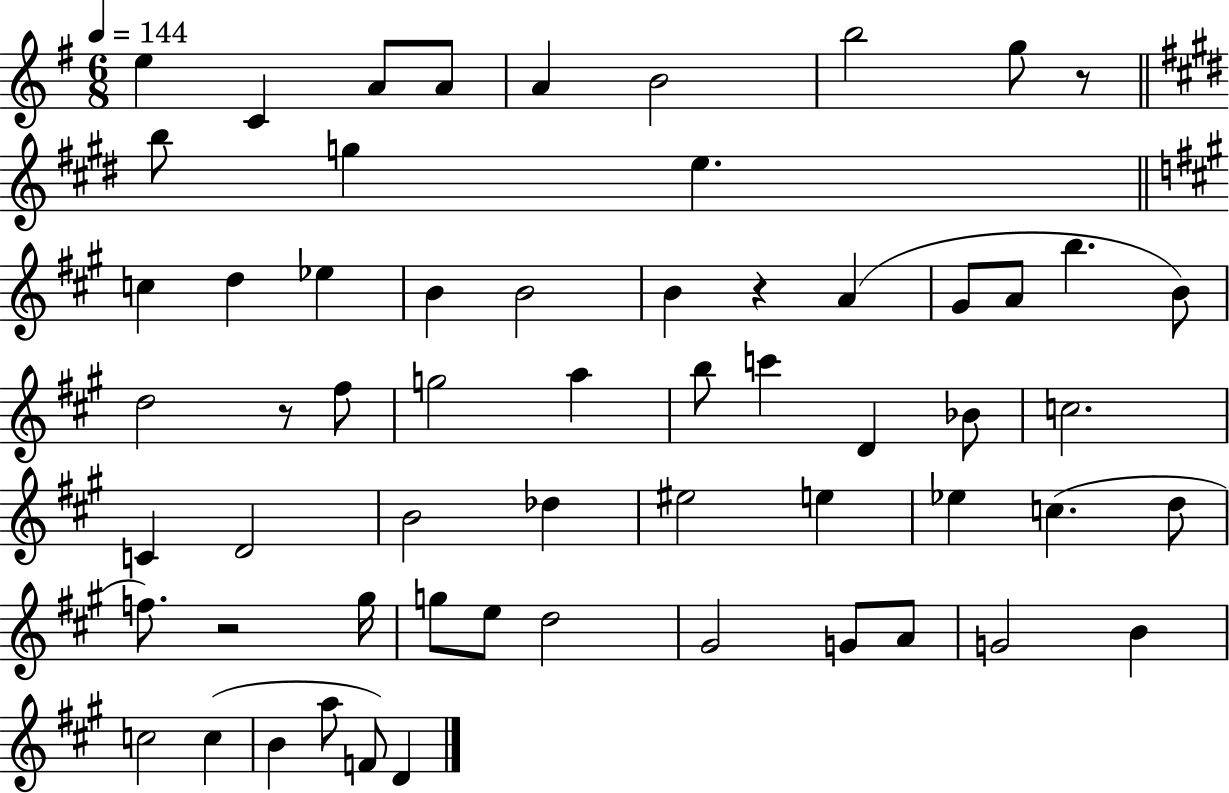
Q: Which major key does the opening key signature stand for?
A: G major